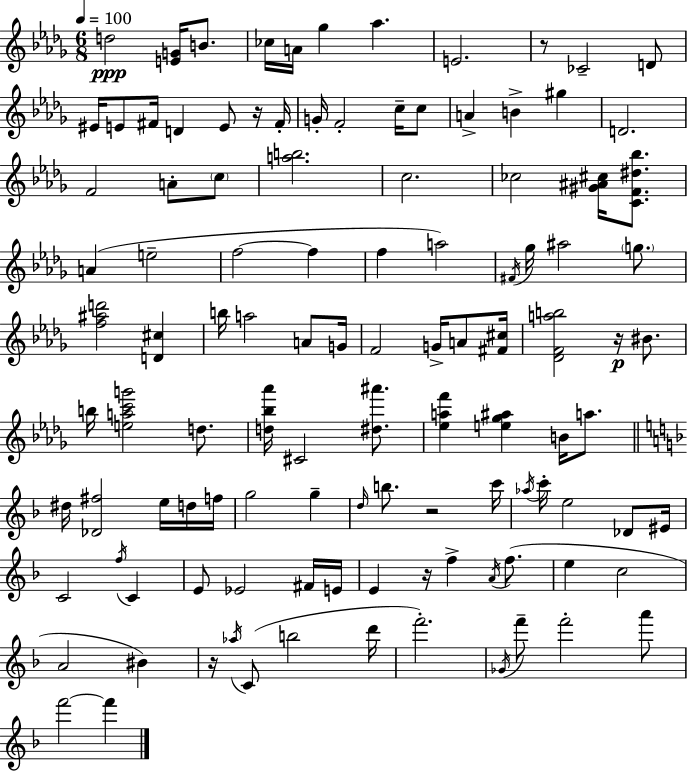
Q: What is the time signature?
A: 6/8